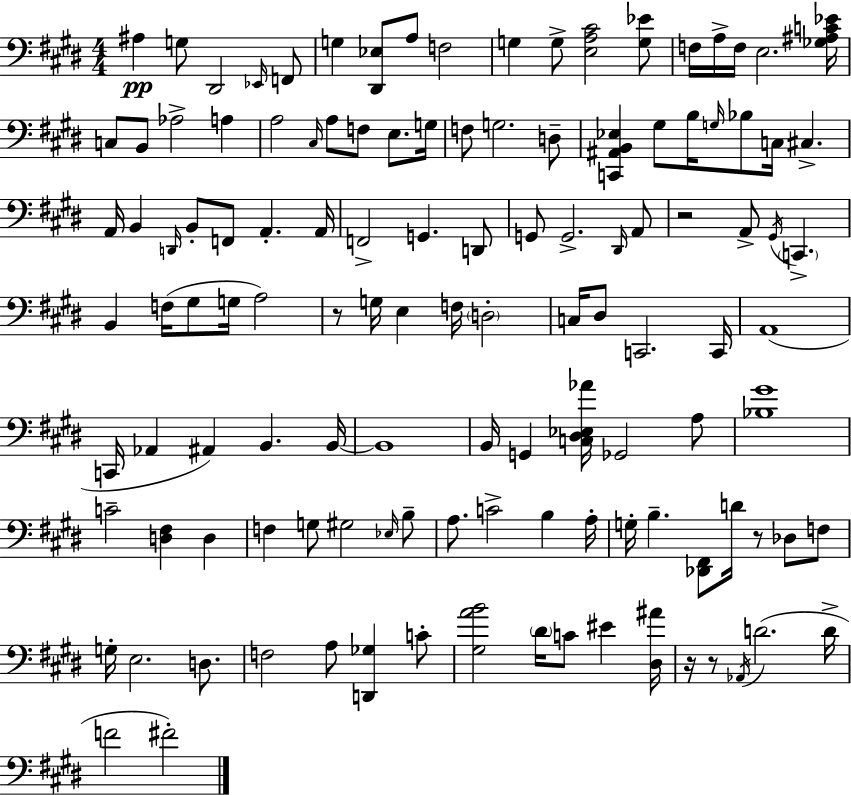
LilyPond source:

{
  \clef bass
  \numericTimeSignature
  \time 4/4
  \key e \major
  ais4\pp g8 dis,2 \grace { ees,16 } f,8 | g4 <dis, ees>8 a8 f2 | g4 g8-> <e a cis'>2 <g ees'>8 | f16 a16-> f16 e2. <ges ais c' ees'>16 | \break c8 b,8 aes2-> a4 | a2 \grace { cis16 } a8 f8 e8. g16 | f8 g2. d8-- | <c, ais, b, ees>4 gis8 b16 \grace { g16 } bes8 c16 cis4.-> | \break a,16 b,4 \grace { d,16 } b,8-. f,8 a,4.-. a,16 | f,2-> g,4. d,8 | g,8 g,2.-> \grace { dis,16 } a,8 | r2 a,8-> \acciaccatura { gis,16 } \parenthesize c,4.-> | \break b,4 f16( gis8 g16 a2) | r8 g16 e4 f16 \parenthesize d2-. | c16 dis8 c,2. c,16 | a,1( | \break c,16 aes,4 ais,4) b,4. b,16~ | b,1 | b,16 g,4 <c dis ees aes'>16 ges,2 a8 | <bes gis'>1 | \break c'2-- <d fis>4 d4 | f4 g8 gis2 \grace { ees16 } b8-- | a8. c'2-> b4 a16-. | g16-. b4.-- <des, fis,>8 d'16 r8 des8 f8 | \break g16-. e2. d8. | f2 a8 <d, ges>4 c'8-. | <gis a' b'>2 \parenthesize dis'16 c'8 eis'4 <dis ais'>16 | r16 r8 \acciaccatura { aes,16 }( d'2. d'16-> | \break f'2 fis'2-.) | \bar "|."
}